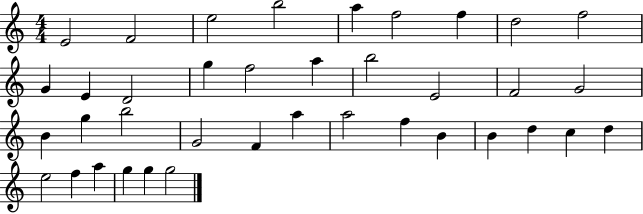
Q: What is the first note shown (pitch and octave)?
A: E4